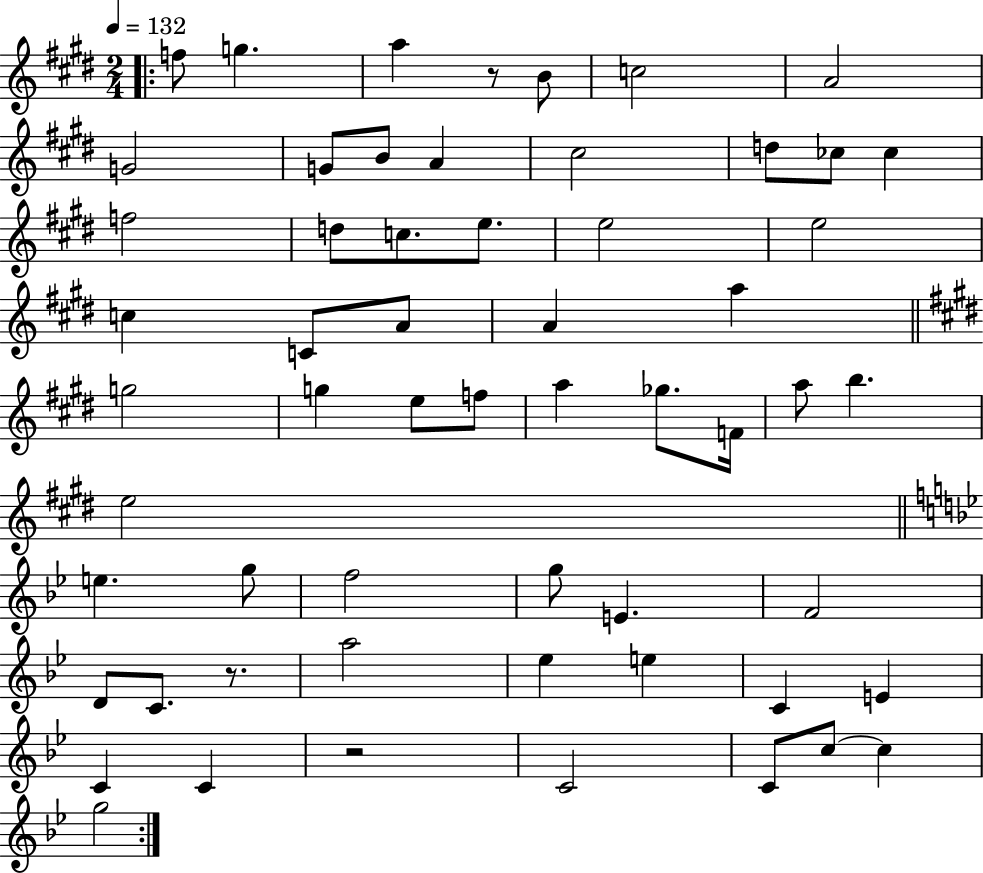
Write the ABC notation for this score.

X:1
T:
M:2/4
L:1/8
Q:1/4=132
K:E
|: =f =g3 | a2 z B | =c4 | A4 |
=G4 | =G B A2 | c4 | =d _c _c2 |
=f4 | =d =c3/2 e3/2 | e4 | e4 |
=c2 =C A | A2 a2 ||
K:E
=g4 | =g2 e =f | a2 _g3/2 =F/2 | a b3 |
e4 ||
K:Bb
=e3 g | f4 | g =E3 | F4 |
D C3/2 z3/2 | a4 | e2 =e2 | C2 =E2 |
C2 C2 | z4 | C4 | C c- c2 |
g4 :|